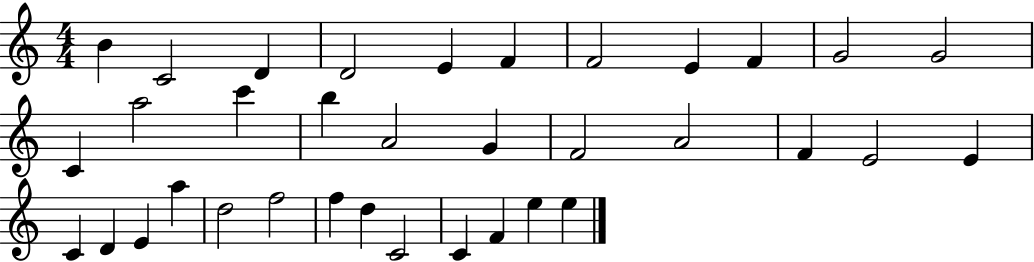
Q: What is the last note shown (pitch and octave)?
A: E5